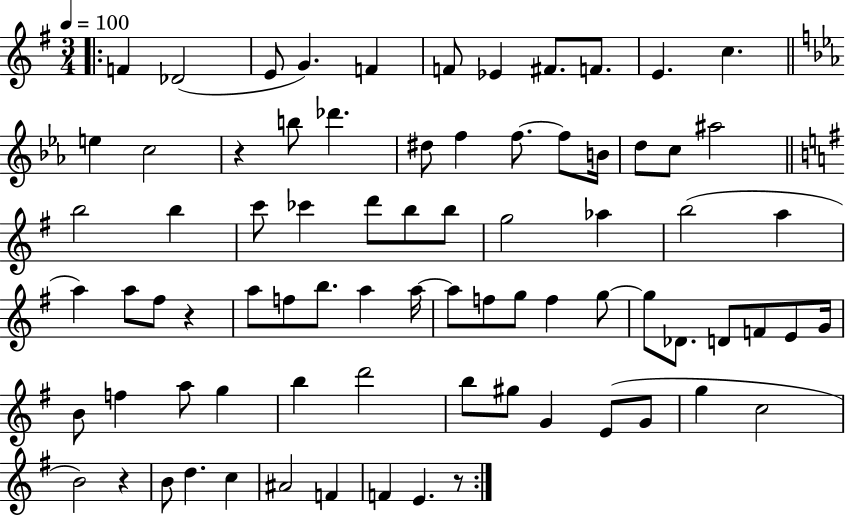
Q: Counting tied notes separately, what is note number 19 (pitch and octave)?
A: F5